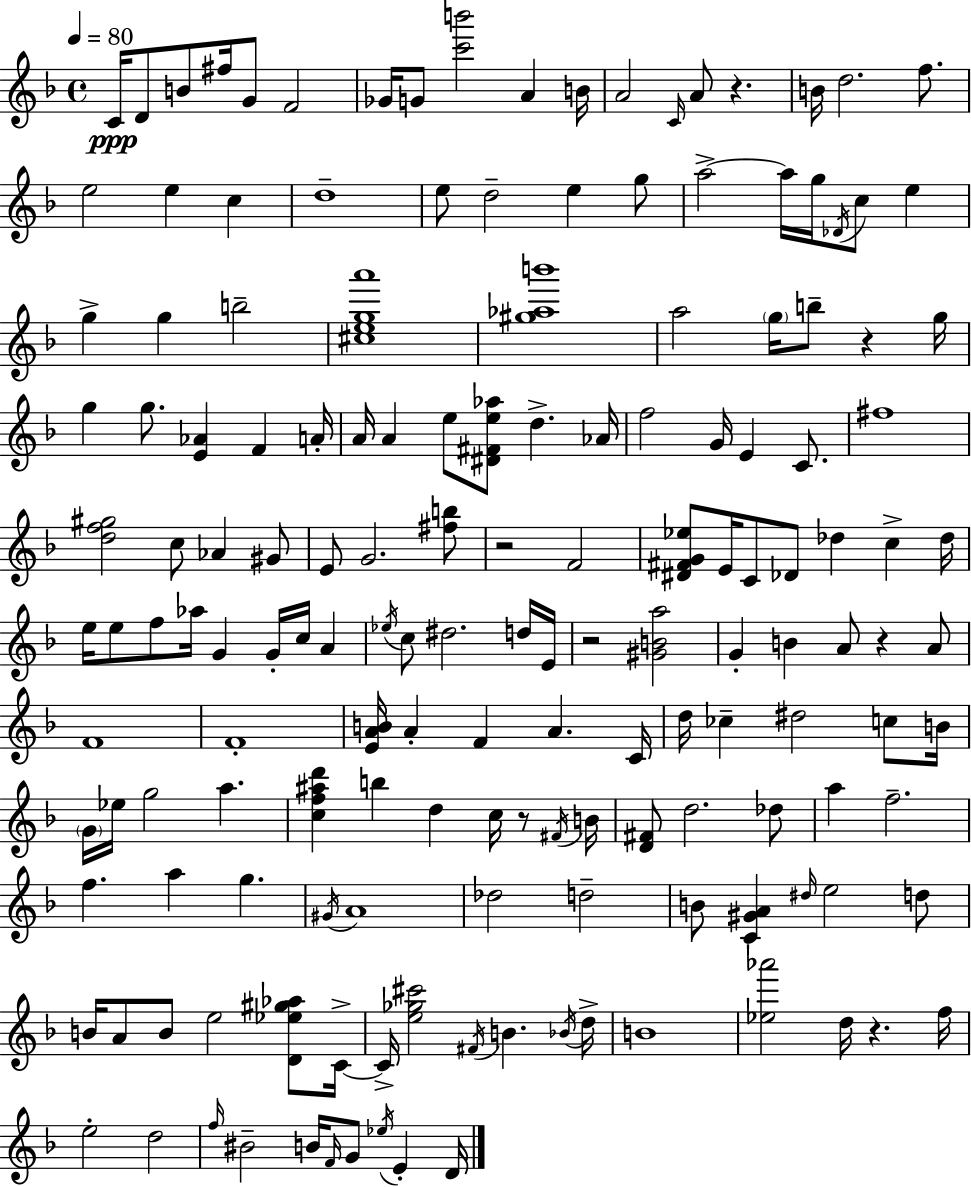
{
  \clef treble
  \time 4/4
  \defaultTimeSignature
  \key f \major
  \tempo 4 = 80
  c'16\ppp d'8 b'8 fis''16 g'8 f'2 | ges'16 g'8 <c''' b'''>2 a'4 b'16 | a'2 \grace { c'16 } a'8 r4. | b'16 d''2. f''8. | \break e''2 e''4 c''4 | d''1-- | e''8 d''2-- e''4 g''8 | a''2->~ a''16 g''16 \acciaccatura { des'16 } c''8 e''4 | \break g''4-> g''4 b''2-- | <cis'' e'' g'' a'''>1 | <gis'' aes'' b'''>1 | a''2 \parenthesize g''16 b''8-- r4 g''16 | \break g''4 g''8. <e' aes'>4 f'4 a'16-. | a'16 a'4 e''8 <dis' fis' e'' aes''>8 d''4.-> aes'16 | f''2 g'16 e'4 c'8. | fis''1 | \break <d'' f'' gis''>2 c''8 aes'4 gis'8 | e'8 g'2. <fis'' b''>8 | r2 f'2 | <dis' fis' g' ees''>8 e'16 c'8 des'8 des''4 c''4-> des''16 | \break e''16 e''8 f''8 aes''16 g'4 g'16-. c''16 a'4 | \acciaccatura { ees''16 } c''8 dis''2. d''16 e'16 | r2 <gis' b' a''>2 | g'4-. b'4 a'8 r4 a'8 | \break f'1 | f'1-. | <e' a' b'>16 a'4-. f'4 a'4. c'16 | d''16 ces''4-- dis''2 c''8 b'16 | \break \parenthesize g'16 ees''16 g''2 a''4. | <c'' f'' ais'' d'''>4 b''4 d''4 c''16 r8 \acciaccatura { fis'16 } b'16 | <d' fis'>8 d''2. des''8 | a''4 f''2.-- | \break f''4. a''4 g''4. | \acciaccatura { gis'16 } a'1 | des''2 d''2-- | b'8 <c' gis' a'>4 \grace { dis''16 } e''2 d''8 | \break b'16 a'8 b'8 e''2 <d' ees'' gis'' aes''>8 c'16->~ | c'16-> <e'' ges'' cis'''>2 \acciaccatura { fis'16 } b'4. \acciaccatura { bes'16 } d''16-> | b'1 | <ees'' aes'''>2 d''16 r4. f''16 | \break e''2-. d''2 | \grace { f''16 } bis'2-- b'16 \grace { f'16 } g'8 \acciaccatura { ees''16 } e'4-. d'16 | \bar "|."
}